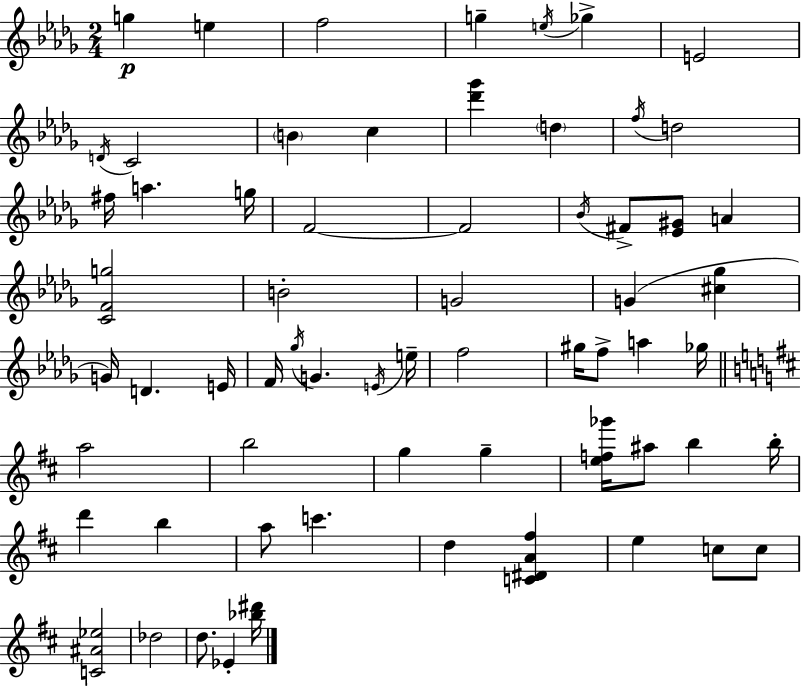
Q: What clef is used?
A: treble